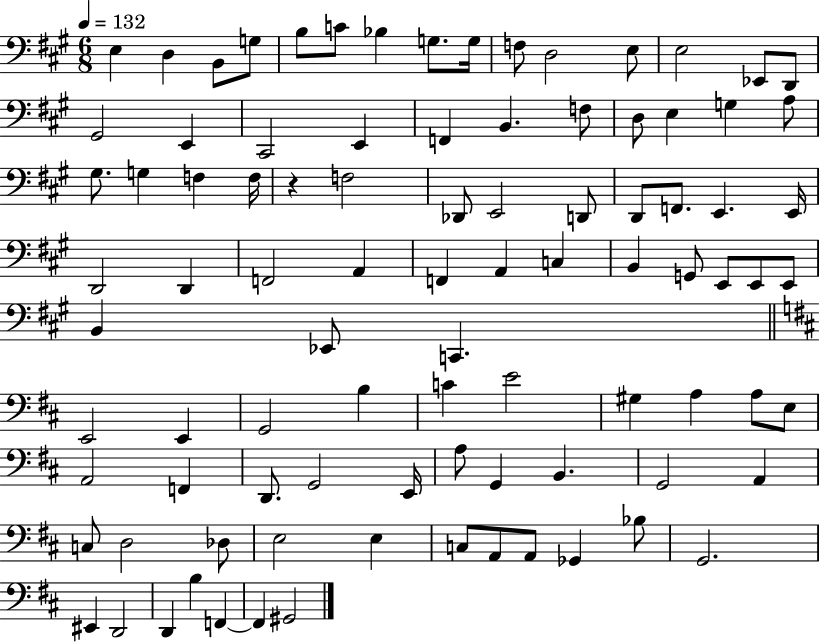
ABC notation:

X:1
T:
M:6/8
L:1/8
Q:1/4=132
K:A clef=bass
E,2 D,2 B,, =G, | B, =C _B,2 =G,3/2 =G,/2 | =F, D,4 E, | E,4 _E,, D,, |
G,,4 E,,2 | C,,4 E,,2 | =F,,2 B,,3 =F, | D, E,2 =G,2 A, |
G,3/2 =G,2 =F,2 =F,/2 | z2 =F,4 | _D,, E,,4 =D,, | D,, =F,,3/2 E,,3 E,,/2 |
D,,4 D,,2 | =F,,4 A,,2 | =F,,2 A,,2 =C,2 | B,,2 =G,, E,, E,, E,, |
B,,2 _E,, =C,,3 ||
K:D clef=bass
E,,4 E,,2 | G,,4 B,2 | =C2 E4 | ^G,2 A,2 A, E, |
A,,4 =F,,2 | D,,3/2 G,,4 E,,/2 | A, G,,2 B,,3 | G,,4 A,,2 |
=C, D,4 _D, | E,4 E,2 | =C, A,, A,, _G,,2 _B, | G,,6 |
^E,,2 D,,4 | D,,2 B,2 =F,,2- | =F,,2 ^G,,4 |]